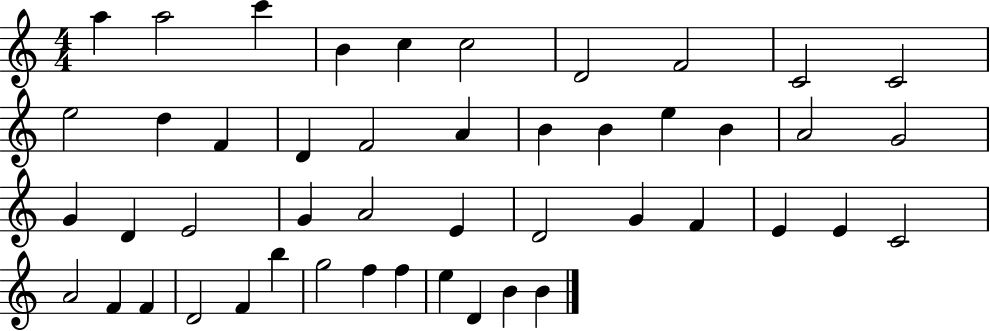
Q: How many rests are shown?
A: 0